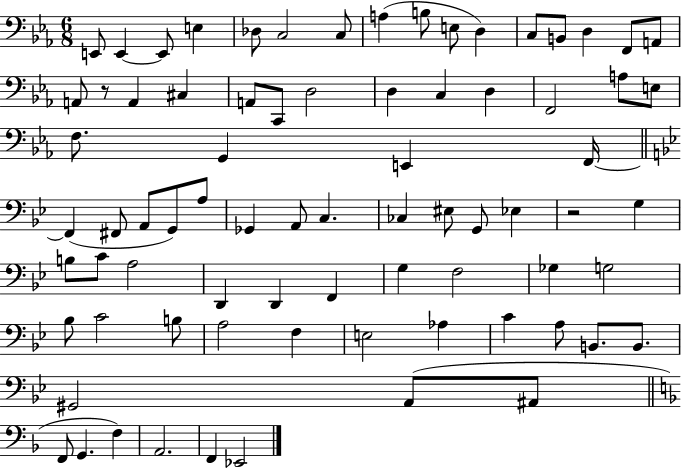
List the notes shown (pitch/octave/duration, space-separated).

E2/e E2/q E2/e E3/q Db3/e C3/h C3/e A3/q B3/e E3/e D3/q C3/e B2/e D3/q F2/e A2/e A2/e R/e A2/q C#3/q A2/e C2/e D3/h D3/q C3/q D3/q F2/h A3/e E3/e F3/e. G2/q E2/q F2/s F2/q F#2/e A2/e G2/e A3/e Gb2/q A2/e C3/q. Cb3/q E#3/e G2/e Eb3/q R/h G3/q B3/e C4/e A3/h D2/q D2/q F2/q G3/q F3/h Gb3/q G3/h Bb3/e C4/h B3/e A3/h F3/q E3/h Ab3/q C4/q A3/e B2/e. B2/e. G#2/h A2/e A#2/e F2/e G2/q. F3/q A2/h. F2/q Eb2/h